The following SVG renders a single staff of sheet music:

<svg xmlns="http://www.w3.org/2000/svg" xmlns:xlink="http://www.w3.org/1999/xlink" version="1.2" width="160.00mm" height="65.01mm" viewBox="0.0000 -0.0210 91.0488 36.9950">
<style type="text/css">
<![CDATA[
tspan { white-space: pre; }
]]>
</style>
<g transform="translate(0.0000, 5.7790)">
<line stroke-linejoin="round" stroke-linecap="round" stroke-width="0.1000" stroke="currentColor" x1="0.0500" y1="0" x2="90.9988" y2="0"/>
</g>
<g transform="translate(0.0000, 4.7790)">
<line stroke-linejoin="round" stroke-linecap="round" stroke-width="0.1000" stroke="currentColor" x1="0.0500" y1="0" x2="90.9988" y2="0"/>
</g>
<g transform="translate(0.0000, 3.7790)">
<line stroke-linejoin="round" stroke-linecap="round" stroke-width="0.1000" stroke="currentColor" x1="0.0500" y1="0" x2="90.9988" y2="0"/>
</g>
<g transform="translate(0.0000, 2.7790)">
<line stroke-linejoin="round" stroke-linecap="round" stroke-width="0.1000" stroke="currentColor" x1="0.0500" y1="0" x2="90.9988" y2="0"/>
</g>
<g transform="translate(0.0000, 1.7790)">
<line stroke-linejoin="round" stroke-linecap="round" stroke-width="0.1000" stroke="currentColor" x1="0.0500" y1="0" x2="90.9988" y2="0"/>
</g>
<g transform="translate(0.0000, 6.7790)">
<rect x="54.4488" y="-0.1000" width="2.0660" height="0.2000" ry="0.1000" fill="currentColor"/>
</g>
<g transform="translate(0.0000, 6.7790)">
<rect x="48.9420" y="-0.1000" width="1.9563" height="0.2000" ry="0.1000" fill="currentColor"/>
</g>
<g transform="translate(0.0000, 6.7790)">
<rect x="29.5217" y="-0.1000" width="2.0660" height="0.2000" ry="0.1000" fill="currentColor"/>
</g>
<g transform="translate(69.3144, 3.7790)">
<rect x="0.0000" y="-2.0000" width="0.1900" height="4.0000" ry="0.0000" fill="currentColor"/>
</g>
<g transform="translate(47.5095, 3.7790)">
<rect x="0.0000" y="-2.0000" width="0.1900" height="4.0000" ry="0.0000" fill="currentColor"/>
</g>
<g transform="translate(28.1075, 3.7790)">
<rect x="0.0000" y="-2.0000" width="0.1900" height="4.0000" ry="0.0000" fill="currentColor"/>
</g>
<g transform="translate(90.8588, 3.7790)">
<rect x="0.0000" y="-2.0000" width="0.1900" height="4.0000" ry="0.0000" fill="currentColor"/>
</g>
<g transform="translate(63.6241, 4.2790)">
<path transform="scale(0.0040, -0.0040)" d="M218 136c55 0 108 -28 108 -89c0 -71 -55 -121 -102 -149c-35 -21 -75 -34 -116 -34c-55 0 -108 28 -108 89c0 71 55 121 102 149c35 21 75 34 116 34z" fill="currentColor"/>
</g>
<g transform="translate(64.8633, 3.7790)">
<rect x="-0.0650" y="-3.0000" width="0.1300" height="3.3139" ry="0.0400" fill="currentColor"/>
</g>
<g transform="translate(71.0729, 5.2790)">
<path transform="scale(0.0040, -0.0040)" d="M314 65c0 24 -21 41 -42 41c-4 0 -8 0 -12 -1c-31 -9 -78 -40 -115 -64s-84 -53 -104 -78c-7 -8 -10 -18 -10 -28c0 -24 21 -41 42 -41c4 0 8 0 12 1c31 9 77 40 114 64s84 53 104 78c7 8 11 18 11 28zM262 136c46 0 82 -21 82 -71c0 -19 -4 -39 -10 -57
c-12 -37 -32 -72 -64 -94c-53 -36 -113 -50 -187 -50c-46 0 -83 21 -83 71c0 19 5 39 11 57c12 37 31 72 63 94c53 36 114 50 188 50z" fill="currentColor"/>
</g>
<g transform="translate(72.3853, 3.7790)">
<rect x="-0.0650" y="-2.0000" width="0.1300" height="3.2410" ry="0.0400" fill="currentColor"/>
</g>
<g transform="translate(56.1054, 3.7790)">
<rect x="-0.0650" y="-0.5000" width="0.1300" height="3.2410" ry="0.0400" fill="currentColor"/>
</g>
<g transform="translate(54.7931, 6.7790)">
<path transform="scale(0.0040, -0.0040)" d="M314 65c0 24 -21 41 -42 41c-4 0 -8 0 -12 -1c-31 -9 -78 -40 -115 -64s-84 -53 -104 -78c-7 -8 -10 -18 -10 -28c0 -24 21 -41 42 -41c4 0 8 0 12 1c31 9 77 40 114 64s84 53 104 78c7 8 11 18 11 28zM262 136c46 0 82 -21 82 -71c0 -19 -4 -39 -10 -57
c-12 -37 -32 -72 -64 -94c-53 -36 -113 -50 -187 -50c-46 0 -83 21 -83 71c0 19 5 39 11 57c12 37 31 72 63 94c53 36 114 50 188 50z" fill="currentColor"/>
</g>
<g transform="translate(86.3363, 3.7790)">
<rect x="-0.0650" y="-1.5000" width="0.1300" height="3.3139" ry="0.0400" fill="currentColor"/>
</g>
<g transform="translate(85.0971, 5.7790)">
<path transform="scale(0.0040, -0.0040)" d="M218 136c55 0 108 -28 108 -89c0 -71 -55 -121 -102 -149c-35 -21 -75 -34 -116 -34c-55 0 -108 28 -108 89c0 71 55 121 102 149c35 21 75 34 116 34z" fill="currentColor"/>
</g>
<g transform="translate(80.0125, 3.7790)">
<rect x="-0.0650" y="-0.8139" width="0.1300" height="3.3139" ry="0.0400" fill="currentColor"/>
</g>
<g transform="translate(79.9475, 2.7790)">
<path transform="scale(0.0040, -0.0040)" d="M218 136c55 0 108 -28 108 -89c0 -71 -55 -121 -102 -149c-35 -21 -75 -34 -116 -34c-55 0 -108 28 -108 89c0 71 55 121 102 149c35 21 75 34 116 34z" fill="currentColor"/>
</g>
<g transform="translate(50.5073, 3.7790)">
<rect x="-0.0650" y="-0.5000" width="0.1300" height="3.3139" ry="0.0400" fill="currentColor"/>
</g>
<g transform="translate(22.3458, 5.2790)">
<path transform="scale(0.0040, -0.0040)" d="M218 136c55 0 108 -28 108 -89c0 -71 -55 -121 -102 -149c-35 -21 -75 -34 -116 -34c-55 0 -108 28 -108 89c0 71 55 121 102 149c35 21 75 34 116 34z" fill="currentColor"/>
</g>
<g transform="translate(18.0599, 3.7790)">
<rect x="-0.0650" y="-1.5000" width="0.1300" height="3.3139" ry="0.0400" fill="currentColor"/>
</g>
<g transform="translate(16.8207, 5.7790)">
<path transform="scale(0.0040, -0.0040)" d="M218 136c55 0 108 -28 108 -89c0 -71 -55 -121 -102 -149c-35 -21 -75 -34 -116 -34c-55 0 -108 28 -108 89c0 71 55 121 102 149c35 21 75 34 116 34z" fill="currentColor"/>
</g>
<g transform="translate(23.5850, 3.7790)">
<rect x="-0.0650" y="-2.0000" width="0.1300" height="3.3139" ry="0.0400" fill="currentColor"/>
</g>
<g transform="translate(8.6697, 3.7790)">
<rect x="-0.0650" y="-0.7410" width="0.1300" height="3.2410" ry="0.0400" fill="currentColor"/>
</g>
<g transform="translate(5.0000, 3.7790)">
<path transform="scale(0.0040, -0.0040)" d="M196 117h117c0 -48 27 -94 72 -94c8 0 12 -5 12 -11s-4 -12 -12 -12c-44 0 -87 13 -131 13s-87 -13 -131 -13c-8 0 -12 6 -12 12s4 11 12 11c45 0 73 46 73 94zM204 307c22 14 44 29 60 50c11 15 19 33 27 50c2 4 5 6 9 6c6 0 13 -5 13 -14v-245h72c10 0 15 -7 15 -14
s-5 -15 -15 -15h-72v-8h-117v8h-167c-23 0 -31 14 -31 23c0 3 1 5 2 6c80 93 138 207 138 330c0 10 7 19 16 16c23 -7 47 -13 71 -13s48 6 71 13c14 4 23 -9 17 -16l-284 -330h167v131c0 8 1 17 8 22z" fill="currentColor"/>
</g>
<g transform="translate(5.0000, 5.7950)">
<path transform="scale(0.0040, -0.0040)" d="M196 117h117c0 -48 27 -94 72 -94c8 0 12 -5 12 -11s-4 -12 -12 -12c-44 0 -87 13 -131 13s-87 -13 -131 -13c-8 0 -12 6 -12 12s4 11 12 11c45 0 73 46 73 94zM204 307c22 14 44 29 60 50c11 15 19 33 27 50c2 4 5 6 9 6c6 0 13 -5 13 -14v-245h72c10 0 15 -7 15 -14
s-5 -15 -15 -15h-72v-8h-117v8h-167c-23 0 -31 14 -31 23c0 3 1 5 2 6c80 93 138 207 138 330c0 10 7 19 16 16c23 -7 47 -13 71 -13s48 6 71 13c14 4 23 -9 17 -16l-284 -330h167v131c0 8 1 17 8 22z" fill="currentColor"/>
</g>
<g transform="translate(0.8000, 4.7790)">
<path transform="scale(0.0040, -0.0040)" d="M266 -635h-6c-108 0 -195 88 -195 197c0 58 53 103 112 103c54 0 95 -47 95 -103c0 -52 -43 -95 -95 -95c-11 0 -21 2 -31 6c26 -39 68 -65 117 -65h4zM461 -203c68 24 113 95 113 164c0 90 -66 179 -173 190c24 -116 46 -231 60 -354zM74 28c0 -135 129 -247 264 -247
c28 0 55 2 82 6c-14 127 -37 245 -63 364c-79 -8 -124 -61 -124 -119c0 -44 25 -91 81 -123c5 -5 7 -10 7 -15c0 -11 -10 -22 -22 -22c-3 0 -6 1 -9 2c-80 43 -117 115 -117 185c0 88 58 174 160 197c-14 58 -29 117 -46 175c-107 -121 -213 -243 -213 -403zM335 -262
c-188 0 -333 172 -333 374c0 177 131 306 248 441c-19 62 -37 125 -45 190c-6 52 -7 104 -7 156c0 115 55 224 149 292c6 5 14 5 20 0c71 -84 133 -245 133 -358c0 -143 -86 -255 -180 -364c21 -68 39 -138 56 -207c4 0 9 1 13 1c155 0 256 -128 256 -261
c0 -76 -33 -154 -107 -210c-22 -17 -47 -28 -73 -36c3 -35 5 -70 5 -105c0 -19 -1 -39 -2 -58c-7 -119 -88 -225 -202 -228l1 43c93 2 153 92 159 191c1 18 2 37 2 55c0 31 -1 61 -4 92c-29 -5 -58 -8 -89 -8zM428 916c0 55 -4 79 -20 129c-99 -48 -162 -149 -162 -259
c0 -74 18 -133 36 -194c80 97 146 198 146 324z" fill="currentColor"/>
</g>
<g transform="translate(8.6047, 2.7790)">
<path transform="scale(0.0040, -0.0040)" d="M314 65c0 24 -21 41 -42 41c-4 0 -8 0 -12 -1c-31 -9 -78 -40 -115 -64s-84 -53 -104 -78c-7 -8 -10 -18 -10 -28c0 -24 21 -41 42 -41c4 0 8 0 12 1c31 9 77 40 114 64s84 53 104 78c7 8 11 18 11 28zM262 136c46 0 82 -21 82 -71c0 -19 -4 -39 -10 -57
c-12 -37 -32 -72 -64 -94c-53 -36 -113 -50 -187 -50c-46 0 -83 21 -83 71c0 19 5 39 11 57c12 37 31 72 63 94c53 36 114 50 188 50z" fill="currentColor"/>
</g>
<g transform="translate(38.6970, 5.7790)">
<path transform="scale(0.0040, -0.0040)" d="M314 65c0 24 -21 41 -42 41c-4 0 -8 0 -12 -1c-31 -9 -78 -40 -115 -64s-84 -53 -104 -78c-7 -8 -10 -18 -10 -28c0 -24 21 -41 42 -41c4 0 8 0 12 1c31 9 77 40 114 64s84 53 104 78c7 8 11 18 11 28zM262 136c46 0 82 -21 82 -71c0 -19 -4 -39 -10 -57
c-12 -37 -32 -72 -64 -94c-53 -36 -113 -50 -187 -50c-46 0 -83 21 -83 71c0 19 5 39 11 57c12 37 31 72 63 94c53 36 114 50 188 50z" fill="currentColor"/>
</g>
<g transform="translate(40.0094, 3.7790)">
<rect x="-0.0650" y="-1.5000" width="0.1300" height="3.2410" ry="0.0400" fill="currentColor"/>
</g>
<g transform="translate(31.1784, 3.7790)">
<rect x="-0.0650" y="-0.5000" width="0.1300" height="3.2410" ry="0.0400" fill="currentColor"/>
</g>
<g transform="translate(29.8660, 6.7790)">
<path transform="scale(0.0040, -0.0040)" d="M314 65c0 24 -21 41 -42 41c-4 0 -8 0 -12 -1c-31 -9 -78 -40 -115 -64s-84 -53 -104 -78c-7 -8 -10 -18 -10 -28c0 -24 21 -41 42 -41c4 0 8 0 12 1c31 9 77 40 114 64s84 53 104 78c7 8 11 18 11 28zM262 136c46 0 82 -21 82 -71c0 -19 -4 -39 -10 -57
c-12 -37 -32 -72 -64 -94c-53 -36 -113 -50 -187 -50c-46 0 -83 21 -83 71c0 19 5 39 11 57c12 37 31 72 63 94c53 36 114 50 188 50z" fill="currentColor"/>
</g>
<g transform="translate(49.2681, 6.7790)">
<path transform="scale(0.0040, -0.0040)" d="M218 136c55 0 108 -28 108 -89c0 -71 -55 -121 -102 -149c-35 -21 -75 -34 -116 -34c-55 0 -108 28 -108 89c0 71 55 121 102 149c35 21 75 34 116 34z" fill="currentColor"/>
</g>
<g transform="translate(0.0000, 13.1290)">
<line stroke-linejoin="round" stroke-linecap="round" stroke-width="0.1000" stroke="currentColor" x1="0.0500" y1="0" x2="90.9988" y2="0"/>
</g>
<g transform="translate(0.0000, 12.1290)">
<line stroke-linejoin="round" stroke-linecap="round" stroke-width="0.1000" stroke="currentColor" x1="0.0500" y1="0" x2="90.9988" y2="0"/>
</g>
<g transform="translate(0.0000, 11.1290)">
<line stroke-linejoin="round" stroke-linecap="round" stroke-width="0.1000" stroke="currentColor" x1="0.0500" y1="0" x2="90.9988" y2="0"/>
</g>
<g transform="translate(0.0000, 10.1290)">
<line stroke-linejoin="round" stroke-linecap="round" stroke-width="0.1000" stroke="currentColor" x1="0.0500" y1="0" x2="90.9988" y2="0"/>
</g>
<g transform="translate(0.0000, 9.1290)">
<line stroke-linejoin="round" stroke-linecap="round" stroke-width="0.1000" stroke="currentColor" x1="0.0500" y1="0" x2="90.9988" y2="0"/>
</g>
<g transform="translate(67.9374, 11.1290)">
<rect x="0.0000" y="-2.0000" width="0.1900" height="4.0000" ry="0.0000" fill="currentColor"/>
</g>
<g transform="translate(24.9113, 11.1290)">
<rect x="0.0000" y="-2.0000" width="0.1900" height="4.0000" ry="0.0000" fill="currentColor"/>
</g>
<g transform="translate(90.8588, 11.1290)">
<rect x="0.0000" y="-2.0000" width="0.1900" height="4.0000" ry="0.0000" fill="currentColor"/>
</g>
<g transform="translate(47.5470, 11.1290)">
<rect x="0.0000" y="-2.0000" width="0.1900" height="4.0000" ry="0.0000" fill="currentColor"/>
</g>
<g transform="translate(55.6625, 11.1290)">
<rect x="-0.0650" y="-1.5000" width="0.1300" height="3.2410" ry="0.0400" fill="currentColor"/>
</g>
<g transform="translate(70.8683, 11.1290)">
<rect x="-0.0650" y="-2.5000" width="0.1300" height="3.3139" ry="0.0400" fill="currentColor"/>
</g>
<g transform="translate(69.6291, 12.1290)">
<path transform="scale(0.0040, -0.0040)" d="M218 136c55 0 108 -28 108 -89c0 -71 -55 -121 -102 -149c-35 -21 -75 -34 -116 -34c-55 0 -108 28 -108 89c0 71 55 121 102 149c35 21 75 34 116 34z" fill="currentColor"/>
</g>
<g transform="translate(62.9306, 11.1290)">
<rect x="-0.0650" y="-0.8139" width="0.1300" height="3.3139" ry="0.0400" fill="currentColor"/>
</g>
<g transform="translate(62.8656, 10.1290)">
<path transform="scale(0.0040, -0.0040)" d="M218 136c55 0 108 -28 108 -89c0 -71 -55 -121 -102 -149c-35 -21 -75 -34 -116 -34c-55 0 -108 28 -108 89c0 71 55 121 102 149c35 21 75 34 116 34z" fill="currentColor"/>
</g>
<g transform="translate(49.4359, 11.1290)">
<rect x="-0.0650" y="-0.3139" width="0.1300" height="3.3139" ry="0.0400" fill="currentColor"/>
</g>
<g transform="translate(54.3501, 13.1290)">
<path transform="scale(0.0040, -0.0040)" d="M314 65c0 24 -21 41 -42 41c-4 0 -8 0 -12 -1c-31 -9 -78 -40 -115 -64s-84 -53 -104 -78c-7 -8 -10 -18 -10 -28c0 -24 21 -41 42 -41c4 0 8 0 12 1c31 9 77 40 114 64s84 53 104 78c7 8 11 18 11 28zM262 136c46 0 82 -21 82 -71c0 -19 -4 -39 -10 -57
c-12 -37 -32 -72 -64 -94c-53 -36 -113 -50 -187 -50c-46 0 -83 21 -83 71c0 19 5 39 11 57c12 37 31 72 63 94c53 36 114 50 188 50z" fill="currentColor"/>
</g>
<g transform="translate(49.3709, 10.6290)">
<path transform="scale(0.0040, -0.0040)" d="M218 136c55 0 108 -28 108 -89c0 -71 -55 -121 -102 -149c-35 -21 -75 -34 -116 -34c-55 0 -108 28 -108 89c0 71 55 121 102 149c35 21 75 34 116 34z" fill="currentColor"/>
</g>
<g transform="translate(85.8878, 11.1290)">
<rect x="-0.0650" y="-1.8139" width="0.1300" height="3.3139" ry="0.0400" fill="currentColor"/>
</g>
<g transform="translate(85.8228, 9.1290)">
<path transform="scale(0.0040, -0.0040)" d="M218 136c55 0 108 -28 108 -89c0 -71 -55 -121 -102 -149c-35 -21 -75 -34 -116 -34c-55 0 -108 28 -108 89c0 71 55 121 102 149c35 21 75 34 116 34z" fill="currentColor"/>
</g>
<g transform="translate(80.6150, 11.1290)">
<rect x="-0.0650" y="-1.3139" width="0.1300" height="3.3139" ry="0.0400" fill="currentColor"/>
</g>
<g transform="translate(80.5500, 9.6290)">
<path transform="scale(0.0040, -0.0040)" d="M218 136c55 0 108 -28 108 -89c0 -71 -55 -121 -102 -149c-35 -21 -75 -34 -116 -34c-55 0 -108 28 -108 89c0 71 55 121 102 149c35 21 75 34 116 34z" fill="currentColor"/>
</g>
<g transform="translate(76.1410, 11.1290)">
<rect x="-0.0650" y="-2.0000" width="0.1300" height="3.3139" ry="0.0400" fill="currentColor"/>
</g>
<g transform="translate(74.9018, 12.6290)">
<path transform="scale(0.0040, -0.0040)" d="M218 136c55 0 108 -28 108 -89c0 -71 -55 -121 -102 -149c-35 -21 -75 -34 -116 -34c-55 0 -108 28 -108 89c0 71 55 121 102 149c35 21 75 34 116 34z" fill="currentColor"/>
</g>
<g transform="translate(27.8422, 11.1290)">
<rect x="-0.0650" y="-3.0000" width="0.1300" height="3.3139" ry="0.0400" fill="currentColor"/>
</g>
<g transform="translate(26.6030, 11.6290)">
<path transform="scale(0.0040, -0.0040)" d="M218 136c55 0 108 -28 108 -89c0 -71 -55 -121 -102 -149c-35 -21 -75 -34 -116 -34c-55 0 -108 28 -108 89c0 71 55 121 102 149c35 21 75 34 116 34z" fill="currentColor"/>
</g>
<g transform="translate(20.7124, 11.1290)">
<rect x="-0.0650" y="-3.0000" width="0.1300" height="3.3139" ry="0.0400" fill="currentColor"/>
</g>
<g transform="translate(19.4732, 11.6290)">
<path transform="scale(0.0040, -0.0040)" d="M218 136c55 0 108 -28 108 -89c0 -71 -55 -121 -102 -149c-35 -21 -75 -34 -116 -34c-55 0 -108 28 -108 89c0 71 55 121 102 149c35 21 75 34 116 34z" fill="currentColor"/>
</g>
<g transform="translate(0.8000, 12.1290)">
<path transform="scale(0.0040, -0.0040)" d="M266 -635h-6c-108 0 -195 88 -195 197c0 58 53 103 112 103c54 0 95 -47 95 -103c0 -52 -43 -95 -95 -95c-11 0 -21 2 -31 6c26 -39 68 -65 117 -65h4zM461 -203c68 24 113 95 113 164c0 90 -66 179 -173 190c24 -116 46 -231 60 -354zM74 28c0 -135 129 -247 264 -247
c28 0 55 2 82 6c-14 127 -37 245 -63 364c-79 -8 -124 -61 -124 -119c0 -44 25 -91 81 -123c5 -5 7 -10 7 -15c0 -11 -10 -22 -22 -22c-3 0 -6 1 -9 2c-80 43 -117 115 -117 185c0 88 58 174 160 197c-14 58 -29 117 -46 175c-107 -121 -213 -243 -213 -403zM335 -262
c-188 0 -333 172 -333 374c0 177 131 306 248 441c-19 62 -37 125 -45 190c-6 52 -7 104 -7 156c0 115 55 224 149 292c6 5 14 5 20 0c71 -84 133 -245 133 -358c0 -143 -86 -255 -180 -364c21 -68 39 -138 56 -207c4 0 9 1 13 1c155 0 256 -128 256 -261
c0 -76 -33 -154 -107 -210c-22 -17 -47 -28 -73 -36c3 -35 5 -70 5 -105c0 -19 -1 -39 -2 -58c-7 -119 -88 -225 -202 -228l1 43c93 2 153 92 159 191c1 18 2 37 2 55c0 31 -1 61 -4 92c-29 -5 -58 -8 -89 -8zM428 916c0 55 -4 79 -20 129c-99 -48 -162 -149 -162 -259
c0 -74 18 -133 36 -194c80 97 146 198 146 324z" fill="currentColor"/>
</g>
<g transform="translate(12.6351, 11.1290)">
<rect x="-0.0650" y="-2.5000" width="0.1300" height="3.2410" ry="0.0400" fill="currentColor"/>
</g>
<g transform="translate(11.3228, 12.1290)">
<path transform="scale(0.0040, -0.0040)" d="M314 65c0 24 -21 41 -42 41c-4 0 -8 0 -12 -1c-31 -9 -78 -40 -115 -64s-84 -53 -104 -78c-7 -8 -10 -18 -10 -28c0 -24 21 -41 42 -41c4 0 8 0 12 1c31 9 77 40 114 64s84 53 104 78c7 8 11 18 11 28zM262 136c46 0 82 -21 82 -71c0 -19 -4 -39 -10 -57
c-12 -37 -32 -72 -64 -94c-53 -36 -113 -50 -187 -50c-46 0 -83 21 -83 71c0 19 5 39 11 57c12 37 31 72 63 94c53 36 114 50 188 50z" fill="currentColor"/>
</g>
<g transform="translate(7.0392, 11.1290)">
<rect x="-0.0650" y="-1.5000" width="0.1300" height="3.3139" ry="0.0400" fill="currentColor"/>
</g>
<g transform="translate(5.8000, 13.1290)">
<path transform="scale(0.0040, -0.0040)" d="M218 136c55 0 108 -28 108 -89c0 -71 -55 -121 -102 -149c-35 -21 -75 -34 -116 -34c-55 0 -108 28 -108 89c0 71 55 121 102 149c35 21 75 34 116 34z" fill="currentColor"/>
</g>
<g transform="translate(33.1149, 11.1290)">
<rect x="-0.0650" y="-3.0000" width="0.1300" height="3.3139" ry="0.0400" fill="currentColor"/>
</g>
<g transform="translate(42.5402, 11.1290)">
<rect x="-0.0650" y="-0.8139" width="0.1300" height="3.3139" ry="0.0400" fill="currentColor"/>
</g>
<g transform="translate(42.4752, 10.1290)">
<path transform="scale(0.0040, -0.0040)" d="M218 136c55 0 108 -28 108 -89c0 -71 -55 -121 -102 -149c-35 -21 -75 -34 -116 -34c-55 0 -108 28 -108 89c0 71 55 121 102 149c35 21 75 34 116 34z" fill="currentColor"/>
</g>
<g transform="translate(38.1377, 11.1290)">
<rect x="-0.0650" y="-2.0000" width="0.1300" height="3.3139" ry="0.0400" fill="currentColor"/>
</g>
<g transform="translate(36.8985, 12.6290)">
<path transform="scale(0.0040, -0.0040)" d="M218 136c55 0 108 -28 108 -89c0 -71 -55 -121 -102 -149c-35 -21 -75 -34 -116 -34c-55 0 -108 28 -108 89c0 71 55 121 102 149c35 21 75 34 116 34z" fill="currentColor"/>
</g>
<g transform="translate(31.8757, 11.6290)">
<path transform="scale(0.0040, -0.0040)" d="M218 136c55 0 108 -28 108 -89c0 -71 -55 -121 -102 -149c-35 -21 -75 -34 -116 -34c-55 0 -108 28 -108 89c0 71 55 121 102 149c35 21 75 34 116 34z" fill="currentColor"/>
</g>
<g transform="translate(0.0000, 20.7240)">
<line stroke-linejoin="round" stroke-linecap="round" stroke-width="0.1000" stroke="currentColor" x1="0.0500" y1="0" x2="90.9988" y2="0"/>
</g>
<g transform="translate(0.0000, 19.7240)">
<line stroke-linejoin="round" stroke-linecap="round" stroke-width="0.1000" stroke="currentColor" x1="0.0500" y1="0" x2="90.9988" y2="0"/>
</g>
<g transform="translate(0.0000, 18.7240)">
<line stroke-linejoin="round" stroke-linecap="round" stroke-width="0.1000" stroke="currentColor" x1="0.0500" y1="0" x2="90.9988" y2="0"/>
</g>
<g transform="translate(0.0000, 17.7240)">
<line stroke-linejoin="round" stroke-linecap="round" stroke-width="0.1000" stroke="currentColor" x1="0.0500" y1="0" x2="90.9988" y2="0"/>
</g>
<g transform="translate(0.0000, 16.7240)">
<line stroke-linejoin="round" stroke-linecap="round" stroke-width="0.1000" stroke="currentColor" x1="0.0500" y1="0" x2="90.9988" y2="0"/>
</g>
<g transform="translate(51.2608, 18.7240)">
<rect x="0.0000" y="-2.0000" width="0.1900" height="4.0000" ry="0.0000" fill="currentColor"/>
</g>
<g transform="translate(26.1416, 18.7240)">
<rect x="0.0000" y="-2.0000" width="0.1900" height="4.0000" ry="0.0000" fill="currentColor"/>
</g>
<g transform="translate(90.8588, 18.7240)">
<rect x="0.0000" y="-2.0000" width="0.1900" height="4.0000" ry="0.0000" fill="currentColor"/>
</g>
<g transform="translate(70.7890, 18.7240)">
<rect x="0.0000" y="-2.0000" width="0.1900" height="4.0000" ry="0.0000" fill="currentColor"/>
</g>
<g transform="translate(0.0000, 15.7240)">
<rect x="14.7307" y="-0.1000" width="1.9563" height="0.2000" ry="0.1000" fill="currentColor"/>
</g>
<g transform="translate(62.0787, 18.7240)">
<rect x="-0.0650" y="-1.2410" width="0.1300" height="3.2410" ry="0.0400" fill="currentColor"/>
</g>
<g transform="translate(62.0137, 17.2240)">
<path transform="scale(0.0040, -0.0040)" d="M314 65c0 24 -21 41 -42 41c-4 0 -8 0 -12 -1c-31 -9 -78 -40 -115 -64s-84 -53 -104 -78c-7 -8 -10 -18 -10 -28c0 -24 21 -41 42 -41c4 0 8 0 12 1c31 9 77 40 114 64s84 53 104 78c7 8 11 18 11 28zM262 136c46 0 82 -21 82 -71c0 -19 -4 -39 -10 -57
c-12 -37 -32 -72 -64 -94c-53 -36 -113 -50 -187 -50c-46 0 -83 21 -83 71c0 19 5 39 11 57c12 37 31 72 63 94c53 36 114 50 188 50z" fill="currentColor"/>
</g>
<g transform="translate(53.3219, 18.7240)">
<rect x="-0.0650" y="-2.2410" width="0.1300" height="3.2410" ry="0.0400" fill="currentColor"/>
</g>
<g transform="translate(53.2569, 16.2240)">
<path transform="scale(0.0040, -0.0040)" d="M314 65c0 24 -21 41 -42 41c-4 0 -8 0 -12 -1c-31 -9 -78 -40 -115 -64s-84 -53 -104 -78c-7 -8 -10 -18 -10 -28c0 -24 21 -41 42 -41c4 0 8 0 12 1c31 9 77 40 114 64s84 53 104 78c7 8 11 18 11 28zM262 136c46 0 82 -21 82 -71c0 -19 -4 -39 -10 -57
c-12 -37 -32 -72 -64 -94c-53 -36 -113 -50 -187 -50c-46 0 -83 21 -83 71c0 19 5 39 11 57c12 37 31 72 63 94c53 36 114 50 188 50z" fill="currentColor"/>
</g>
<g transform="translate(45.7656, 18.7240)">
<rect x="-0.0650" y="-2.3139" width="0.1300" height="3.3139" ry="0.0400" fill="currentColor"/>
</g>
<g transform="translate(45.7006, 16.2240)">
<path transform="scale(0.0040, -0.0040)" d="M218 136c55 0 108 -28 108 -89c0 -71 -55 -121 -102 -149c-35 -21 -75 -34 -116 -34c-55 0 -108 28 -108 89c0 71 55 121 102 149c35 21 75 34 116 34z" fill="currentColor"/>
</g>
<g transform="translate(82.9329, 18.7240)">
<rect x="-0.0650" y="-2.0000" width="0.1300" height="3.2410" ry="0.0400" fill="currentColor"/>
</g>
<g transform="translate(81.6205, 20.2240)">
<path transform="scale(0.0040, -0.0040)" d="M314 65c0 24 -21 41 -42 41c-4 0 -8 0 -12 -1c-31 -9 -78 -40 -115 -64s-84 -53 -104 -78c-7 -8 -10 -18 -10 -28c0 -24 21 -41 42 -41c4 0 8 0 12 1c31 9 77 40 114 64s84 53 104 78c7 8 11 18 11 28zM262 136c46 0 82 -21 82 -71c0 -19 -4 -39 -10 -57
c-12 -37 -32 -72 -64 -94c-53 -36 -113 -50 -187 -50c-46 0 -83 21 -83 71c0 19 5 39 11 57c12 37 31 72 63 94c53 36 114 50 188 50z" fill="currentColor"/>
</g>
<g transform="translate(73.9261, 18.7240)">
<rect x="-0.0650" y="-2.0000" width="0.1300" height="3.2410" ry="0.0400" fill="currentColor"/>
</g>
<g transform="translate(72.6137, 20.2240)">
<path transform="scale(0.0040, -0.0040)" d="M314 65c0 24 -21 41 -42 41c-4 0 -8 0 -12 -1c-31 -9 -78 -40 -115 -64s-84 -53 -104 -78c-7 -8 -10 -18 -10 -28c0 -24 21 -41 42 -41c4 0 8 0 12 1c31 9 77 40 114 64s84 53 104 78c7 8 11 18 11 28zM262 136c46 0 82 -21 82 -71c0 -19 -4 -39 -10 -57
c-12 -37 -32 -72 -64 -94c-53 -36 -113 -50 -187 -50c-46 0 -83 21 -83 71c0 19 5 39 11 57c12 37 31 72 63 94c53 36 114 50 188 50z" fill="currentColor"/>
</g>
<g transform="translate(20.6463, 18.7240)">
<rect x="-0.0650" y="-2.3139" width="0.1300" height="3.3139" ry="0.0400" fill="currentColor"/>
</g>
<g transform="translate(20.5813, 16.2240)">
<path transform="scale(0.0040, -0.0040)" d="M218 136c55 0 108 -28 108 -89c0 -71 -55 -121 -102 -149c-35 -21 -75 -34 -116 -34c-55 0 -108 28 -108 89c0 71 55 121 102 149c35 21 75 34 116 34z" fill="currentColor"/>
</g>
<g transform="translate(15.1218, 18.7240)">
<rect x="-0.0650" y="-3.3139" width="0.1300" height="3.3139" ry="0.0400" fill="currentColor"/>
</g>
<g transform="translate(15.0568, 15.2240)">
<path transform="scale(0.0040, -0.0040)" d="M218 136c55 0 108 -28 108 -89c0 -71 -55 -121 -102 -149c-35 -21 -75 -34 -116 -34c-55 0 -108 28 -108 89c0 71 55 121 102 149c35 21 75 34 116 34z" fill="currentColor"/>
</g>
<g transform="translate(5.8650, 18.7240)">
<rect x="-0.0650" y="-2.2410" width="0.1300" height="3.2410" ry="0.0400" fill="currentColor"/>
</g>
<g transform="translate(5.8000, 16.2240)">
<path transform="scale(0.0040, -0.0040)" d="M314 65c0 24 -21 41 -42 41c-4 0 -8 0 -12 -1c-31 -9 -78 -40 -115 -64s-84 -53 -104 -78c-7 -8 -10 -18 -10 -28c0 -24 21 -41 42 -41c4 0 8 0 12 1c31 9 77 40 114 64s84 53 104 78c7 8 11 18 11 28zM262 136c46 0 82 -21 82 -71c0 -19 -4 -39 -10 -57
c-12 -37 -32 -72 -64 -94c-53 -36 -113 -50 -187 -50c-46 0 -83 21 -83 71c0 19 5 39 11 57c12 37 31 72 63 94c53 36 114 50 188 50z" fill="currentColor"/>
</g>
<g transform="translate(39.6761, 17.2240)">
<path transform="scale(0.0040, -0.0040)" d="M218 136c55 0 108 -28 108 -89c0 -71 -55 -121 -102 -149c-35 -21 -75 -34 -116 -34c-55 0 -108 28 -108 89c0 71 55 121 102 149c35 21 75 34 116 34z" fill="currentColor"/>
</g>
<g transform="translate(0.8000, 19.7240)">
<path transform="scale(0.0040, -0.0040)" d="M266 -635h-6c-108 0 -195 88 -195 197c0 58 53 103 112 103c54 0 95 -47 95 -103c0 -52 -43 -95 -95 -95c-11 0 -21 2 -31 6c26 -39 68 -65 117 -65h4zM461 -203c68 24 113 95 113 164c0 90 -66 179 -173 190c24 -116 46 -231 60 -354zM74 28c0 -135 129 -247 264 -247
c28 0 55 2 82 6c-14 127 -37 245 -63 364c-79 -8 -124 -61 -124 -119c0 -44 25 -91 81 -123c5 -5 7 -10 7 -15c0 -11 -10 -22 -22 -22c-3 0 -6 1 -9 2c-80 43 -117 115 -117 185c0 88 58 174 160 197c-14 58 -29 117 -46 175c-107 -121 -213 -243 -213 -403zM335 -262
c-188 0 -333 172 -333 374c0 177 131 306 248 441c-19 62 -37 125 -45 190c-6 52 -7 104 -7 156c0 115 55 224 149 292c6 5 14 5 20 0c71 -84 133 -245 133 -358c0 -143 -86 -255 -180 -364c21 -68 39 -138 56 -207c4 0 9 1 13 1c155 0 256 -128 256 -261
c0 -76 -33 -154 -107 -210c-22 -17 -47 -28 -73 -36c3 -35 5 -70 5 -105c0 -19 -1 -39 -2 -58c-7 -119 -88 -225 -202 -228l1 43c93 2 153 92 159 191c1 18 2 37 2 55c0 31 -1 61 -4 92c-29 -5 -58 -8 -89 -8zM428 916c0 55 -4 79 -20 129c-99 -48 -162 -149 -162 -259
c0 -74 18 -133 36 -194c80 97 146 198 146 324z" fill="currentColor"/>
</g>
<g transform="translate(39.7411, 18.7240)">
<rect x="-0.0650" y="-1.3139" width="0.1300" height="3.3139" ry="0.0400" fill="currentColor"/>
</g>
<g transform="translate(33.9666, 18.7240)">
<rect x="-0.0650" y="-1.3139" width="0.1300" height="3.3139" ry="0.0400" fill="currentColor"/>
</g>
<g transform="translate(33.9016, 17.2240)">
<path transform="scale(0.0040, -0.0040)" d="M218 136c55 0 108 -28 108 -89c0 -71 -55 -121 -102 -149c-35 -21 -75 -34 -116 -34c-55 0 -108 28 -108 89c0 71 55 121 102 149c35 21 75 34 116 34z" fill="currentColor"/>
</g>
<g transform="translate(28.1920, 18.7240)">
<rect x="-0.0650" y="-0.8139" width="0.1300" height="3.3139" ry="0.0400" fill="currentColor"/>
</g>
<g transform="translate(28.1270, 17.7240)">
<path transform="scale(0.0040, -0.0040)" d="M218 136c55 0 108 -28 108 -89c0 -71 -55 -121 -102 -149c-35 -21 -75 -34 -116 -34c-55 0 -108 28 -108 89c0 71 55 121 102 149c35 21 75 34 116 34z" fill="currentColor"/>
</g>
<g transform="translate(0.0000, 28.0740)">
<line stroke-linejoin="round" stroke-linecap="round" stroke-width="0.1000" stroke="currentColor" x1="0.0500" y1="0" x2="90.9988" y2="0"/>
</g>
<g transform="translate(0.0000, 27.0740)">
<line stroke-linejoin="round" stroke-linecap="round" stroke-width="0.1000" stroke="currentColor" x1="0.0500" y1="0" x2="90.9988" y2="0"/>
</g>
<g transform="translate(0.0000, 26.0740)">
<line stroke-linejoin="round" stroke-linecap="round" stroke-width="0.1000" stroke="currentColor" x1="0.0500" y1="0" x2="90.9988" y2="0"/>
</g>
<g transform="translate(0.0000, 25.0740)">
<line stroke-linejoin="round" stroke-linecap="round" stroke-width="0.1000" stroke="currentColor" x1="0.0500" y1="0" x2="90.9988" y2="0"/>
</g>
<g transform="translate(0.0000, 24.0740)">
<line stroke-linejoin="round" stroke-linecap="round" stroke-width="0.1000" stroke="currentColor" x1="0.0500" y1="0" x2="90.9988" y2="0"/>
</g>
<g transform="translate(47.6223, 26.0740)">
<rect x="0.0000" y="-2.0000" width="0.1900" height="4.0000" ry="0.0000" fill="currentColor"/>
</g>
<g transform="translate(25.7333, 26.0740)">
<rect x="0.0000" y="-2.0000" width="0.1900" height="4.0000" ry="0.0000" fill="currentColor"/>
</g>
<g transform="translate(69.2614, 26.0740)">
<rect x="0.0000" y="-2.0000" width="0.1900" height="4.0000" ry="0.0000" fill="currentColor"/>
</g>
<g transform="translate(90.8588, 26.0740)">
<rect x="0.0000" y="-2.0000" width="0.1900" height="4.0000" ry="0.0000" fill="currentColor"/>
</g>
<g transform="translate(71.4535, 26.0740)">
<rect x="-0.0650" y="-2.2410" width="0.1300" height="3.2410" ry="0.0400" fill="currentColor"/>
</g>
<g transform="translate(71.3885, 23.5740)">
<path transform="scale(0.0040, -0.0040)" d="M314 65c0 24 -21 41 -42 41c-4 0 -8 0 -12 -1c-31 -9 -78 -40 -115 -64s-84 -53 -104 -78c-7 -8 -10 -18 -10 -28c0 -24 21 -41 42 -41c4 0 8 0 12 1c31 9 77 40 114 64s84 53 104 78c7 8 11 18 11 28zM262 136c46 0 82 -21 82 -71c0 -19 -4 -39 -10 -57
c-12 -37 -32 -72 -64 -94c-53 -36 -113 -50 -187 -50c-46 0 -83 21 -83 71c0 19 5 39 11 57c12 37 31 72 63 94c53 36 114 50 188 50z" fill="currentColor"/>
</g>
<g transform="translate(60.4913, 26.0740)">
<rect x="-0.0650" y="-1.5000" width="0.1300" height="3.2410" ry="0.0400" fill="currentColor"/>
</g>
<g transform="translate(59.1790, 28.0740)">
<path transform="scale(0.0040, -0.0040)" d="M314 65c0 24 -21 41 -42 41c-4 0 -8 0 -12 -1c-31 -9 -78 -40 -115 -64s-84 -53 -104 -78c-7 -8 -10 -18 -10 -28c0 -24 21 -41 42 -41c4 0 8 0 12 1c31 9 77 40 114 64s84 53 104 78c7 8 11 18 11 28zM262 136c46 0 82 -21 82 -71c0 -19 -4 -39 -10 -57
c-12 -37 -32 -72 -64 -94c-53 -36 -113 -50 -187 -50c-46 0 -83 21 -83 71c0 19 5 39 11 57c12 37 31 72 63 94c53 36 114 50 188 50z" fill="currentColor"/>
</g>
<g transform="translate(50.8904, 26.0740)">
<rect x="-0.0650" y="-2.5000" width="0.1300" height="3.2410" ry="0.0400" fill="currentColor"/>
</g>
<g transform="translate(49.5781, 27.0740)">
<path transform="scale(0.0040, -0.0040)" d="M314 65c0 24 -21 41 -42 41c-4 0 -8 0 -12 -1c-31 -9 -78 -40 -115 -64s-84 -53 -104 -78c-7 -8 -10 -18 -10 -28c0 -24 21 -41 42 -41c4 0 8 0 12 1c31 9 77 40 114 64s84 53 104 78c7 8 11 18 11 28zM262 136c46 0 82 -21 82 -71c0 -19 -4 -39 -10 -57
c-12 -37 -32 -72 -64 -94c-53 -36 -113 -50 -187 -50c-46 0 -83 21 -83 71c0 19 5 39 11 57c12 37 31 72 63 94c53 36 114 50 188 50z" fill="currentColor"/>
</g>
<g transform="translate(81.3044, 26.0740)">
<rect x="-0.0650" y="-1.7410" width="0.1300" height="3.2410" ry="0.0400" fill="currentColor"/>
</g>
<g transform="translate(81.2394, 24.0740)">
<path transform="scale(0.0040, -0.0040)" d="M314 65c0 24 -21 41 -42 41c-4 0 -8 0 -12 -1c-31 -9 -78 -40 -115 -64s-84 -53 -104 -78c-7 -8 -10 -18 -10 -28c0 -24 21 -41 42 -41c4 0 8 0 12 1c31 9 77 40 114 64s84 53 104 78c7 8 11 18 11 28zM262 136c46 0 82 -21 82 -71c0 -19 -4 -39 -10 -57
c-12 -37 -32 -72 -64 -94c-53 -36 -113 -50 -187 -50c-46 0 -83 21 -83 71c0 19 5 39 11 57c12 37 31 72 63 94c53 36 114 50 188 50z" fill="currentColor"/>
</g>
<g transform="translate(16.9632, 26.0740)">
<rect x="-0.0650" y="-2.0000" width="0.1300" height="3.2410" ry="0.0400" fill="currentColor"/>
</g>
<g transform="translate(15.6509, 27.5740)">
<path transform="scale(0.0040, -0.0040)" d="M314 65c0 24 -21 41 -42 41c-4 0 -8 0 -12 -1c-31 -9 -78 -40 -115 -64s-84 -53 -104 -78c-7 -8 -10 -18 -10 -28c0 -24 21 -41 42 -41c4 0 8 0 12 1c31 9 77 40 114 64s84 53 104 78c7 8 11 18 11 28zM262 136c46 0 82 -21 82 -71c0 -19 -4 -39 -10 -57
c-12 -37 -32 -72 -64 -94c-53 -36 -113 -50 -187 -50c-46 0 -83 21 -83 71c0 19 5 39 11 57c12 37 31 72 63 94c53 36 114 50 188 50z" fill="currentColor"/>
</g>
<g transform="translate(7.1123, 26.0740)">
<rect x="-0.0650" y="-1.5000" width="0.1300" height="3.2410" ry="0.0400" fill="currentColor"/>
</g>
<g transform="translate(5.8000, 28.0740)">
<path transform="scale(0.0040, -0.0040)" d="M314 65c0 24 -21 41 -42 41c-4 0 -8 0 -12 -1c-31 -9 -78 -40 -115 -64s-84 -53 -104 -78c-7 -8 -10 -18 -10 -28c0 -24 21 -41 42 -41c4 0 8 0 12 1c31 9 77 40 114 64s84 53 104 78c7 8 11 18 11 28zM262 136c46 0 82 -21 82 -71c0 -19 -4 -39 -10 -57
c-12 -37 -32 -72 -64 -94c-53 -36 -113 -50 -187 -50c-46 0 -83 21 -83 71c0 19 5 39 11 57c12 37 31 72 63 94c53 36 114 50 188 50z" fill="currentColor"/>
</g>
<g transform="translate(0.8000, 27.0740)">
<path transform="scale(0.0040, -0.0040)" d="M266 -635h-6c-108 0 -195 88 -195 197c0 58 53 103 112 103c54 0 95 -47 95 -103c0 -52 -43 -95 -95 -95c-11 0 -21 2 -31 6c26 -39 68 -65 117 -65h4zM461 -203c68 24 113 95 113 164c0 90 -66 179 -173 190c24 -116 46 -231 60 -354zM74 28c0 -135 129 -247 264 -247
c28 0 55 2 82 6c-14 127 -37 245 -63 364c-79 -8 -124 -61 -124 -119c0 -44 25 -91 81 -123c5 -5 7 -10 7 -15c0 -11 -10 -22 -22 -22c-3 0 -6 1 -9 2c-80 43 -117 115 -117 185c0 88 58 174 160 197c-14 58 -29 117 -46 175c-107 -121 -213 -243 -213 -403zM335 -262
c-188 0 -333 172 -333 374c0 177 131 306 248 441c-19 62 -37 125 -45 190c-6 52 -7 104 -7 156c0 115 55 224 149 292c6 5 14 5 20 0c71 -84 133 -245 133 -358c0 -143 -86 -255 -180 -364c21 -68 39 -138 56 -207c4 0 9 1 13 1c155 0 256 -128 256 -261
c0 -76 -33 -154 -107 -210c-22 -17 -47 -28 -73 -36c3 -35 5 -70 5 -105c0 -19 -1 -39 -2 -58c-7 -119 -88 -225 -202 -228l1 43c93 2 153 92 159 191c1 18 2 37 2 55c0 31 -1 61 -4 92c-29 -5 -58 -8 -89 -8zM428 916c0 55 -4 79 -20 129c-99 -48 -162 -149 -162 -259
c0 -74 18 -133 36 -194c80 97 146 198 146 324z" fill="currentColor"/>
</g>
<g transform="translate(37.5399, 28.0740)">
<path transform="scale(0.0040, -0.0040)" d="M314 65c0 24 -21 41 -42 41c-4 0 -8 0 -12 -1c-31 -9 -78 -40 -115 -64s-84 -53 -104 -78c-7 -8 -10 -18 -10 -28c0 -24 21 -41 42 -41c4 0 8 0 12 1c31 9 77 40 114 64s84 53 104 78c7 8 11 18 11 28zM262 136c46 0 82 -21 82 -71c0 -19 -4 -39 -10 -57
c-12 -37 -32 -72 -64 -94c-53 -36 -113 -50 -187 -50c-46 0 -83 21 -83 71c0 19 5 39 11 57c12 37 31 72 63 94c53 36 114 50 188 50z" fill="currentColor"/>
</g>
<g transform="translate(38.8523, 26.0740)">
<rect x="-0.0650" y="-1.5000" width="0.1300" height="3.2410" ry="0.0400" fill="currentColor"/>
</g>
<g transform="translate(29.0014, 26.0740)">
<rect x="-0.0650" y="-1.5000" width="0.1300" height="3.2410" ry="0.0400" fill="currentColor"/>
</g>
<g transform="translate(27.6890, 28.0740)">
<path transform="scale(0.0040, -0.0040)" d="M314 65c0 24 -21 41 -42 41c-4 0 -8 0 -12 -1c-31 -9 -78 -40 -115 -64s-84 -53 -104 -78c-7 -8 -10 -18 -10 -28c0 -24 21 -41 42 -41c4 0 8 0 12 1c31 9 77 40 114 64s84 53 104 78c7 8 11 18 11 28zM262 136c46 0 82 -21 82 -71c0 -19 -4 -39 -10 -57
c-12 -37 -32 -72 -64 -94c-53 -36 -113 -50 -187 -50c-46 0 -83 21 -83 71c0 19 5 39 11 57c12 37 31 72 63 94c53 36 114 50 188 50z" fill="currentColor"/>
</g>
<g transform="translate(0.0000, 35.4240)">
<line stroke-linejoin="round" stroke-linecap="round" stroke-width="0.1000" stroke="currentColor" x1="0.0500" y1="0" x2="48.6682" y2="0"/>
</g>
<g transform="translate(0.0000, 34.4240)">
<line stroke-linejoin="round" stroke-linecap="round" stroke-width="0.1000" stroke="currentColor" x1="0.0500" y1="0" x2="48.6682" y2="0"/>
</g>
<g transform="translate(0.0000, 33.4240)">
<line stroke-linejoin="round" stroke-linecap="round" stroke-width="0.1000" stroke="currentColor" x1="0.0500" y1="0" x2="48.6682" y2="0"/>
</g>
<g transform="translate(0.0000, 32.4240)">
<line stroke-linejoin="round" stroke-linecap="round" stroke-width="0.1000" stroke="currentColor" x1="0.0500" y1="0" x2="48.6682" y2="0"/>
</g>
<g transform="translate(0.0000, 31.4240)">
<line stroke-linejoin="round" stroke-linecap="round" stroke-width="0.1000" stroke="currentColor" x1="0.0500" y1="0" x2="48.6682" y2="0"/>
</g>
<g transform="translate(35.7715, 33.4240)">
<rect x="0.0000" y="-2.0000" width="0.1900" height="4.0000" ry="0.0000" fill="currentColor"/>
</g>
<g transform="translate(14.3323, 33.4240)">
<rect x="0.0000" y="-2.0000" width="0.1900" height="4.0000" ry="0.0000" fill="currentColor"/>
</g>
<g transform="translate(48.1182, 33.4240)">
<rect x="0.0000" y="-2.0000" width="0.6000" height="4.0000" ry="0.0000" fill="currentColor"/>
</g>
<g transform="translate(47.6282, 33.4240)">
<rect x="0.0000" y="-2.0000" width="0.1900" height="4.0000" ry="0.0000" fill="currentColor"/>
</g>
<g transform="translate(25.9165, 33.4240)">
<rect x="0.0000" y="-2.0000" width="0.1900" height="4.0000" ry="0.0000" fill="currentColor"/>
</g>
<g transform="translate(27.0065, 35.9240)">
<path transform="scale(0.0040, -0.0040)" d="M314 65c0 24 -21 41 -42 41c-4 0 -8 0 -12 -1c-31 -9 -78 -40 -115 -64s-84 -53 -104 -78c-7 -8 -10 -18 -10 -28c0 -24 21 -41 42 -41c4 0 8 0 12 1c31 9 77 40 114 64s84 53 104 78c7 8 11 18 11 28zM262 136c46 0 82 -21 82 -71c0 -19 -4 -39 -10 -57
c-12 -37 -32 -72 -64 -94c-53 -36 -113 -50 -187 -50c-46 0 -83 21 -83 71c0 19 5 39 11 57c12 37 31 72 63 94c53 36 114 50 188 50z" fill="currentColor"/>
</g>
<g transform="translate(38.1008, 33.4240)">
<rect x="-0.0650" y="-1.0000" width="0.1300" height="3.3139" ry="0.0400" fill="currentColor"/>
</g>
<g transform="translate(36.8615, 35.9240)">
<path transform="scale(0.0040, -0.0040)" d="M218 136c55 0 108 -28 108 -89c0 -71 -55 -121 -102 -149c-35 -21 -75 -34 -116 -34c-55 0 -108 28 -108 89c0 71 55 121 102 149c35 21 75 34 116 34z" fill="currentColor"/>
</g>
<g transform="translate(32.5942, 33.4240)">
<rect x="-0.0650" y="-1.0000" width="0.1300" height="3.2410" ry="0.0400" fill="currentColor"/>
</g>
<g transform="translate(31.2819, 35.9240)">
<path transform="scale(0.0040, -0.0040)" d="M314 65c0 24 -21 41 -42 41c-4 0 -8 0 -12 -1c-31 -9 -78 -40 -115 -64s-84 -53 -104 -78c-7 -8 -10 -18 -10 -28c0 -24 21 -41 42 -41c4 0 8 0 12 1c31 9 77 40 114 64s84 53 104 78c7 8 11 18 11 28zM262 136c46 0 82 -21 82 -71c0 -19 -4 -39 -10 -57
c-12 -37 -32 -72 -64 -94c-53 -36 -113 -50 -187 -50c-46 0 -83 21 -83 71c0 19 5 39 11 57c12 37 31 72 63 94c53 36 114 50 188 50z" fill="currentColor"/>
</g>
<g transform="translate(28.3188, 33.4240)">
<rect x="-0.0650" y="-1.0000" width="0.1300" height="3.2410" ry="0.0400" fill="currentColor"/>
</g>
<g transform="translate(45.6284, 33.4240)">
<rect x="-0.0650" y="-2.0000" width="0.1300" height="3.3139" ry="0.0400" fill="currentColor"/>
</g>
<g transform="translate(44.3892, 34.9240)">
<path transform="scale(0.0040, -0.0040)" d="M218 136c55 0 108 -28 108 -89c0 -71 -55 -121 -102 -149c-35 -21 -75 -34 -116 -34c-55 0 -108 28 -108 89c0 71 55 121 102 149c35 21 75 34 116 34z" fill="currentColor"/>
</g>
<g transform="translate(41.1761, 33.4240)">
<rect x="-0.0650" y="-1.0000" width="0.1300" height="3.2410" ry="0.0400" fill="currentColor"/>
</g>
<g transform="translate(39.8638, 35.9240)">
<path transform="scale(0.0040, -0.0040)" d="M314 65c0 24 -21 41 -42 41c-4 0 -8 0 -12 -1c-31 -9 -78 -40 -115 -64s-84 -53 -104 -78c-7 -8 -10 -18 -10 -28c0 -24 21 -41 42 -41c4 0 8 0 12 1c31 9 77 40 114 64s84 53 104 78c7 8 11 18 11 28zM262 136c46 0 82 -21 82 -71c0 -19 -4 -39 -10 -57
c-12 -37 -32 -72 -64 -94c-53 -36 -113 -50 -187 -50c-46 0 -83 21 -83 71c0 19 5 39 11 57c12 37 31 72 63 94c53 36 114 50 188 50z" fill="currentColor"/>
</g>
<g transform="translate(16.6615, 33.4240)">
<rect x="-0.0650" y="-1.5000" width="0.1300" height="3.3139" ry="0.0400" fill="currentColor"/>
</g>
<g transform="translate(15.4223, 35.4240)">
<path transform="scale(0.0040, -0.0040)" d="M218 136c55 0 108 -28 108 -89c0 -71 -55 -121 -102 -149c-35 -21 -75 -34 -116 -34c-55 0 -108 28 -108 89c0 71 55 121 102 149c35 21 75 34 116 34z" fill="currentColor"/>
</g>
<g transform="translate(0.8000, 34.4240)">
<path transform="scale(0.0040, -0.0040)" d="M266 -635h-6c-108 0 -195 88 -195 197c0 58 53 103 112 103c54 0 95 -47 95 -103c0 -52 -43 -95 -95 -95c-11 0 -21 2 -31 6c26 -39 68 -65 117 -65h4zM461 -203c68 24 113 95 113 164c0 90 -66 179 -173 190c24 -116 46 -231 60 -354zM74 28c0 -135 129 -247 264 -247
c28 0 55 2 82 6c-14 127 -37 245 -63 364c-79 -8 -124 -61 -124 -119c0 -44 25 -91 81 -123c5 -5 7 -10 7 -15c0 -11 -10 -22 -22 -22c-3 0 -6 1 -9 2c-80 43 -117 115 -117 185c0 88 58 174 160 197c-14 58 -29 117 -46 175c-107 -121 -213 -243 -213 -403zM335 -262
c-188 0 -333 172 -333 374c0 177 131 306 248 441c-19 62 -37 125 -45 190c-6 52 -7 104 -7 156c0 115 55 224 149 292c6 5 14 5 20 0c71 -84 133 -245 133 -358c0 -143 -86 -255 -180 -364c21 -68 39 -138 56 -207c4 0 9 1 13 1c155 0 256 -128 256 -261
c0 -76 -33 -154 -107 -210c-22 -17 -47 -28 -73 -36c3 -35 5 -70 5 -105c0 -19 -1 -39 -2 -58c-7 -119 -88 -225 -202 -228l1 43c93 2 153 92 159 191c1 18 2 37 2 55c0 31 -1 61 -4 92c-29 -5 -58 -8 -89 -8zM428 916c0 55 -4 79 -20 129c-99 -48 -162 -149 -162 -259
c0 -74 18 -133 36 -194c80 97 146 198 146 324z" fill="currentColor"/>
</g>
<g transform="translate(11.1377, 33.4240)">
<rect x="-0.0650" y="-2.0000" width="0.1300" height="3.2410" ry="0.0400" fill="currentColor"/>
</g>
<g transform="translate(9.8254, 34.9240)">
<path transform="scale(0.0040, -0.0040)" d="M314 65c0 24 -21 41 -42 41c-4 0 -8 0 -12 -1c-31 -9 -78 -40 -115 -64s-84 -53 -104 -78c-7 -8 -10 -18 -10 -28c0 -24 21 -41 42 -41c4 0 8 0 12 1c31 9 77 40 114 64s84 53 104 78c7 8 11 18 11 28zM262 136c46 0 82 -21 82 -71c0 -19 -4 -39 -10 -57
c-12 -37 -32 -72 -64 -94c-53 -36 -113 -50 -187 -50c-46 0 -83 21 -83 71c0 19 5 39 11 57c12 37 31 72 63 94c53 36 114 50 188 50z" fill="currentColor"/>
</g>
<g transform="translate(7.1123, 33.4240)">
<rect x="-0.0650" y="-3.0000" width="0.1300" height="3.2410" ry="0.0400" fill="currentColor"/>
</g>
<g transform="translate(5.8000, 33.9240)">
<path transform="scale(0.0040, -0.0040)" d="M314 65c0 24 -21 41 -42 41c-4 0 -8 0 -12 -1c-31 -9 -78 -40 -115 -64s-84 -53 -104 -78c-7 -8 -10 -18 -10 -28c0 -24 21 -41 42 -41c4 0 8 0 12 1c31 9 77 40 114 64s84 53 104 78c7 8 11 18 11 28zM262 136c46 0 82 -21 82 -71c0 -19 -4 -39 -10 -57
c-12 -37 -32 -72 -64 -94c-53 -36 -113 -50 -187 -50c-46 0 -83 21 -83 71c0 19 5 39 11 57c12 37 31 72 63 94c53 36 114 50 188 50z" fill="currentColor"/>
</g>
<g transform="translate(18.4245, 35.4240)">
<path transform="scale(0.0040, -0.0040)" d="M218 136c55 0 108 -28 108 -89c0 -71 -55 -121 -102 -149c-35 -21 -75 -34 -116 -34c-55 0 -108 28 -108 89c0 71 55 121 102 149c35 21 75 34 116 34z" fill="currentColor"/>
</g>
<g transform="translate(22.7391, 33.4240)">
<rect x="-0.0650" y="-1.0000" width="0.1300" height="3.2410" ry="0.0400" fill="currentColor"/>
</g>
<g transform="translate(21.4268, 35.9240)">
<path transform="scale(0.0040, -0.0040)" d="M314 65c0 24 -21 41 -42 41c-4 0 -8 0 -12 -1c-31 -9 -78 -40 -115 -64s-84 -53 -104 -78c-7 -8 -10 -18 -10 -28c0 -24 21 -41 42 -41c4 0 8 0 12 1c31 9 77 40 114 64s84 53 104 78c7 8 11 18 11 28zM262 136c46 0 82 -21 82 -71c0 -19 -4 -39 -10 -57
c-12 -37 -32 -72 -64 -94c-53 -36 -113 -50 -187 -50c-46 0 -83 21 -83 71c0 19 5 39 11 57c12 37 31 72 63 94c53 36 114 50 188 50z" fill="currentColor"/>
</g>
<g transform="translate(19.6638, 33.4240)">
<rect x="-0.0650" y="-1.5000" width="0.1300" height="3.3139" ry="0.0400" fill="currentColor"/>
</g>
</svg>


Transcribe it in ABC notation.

X:1
T:
M:4/4
L:1/8
K:C
d4 E2 F2 | C4 E4 | C2 C4 A2 | F4 d2 E2 |
E2 G4 A2 | A2 A2 F2 d2 | c2 E4 d2 | G2 F2 e2 f2 |
g4 b2 g2 | d2 e2 e2 g2 | g4 e4 | F4 F4 |
E4 F4 | E4 E4 | G4 E4 | g4 f4 |
A4 F4 | E2 E2 D4 | D4 D4 | D2 D4 F2 |]